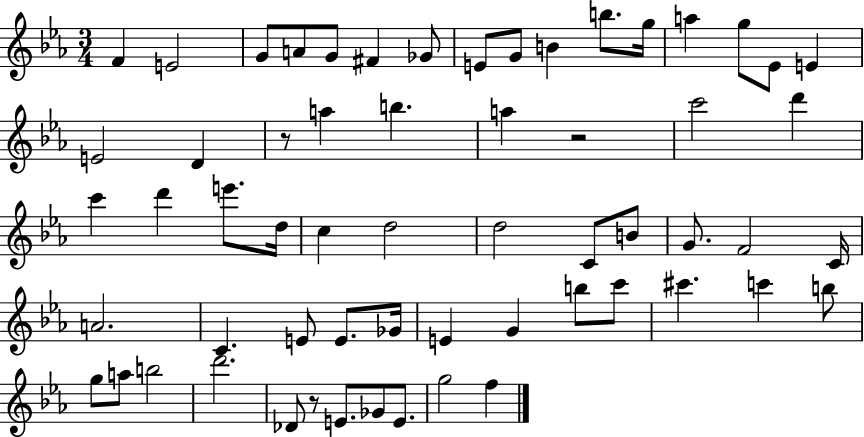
{
  \clef treble
  \numericTimeSignature
  \time 3/4
  \key ees \major
  f'4 e'2 | g'8 a'8 g'8 fis'4 ges'8 | e'8 g'8 b'4 b''8. g''16 | a''4 g''8 ees'8 e'4 | \break e'2 d'4 | r8 a''4 b''4. | a''4 r2 | c'''2 d'''4 | \break c'''4 d'''4 e'''8. d''16 | c''4 d''2 | d''2 c'8 b'8 | g'8. f'2 c'16 | \break a'2. | c'4. e'8 e'8. ges'16 | e'4 g'4 b''8 c'''8 | cis'''4. c'''4 b''8 | \break g''8 a''8 b''2 | d'''2. | des'8 r8 e'8. ges'8 e'8. | g''2 f''4 | \break \bar "|."
}